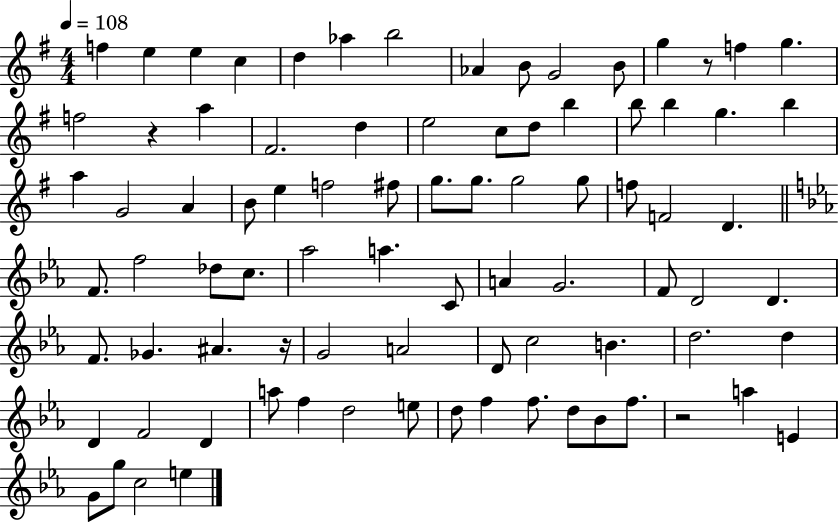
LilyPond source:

{
  \clef treble
  \numericTimeSignature
  \time 4/4
  \key g \major
  \tempo 4 = 108
  f''4 e''4 e''4 c''4 | d''4 aes''4 b''2 | aes'4 b'8 g'2 b'8 | g''4 r8 f''4 g''4. | \break f''2 r4 a''4 | fis'2. d''4 | e''2 c''8 d''8 b''4 | b''8 b''4 g''4. b''4 | \break a''4 g'2 a'4 | b'8 e''4 f''2 fis''8 | g''8. g''8. g''2 g''8 | f''8 f'2 d'4. | \break \bar "||" \break \key ees \major f'8. f''2 des''8 c''8. | aes''2 a''4. c'8 | a'4 g'2. | f'8 d'2 d'4. | \break f'8. ges'4. ais'4. r16 | g'2 a'2 | d'8 c''2 b'4. | d''2. d''4 | \break d'4 f'2 d'4 | a''8 f''4 d''2 e''8 | d''8 f''4 f''8. d''8 bes'8 f''8. | r2 a''4 e'4 | \break g'8 g''8 c''2 e''4 | \bar "|."
}